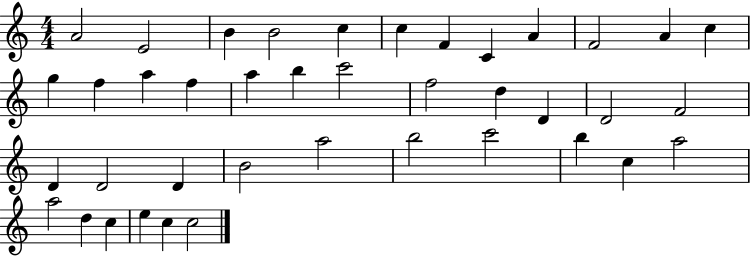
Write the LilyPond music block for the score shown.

{
  \clef treble
  \numericTimeSignature
  \time 4/4
  \key c \major
  a'2 e'2 | b'4 b'2 c''4 | c''4 f'4 c'4 a'4 | f'2 a'4 c''4 | \break g''4 f''4 a''4 f''4 | a''4 b''4 c'''2 | f''2 d''4 d'4 | d'2 f'2 | \break d'4 d'2 d'4 | b'2 a''2 | b''2 c'''2 | b''4 c''4 a''2 | \break a''2 d''4 c''4 | e''4 c''4 c''2 | \bar "|."
}